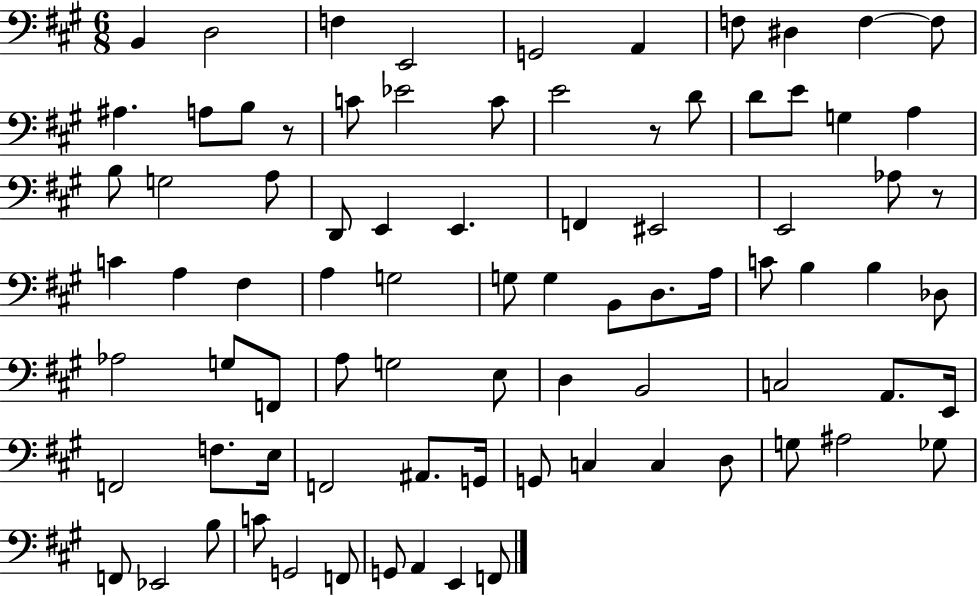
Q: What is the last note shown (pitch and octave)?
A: F2